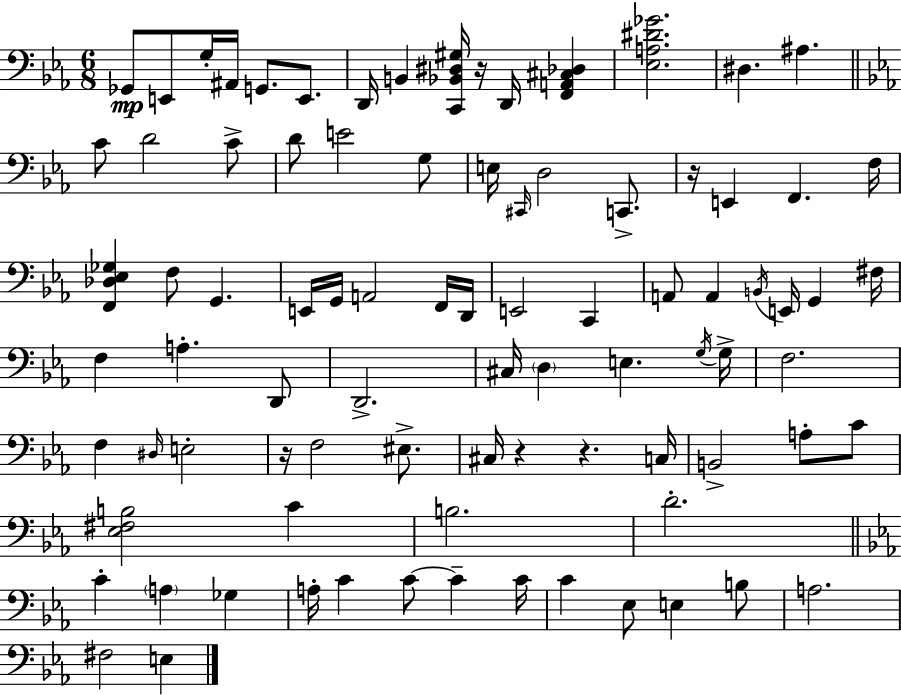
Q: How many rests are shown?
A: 5